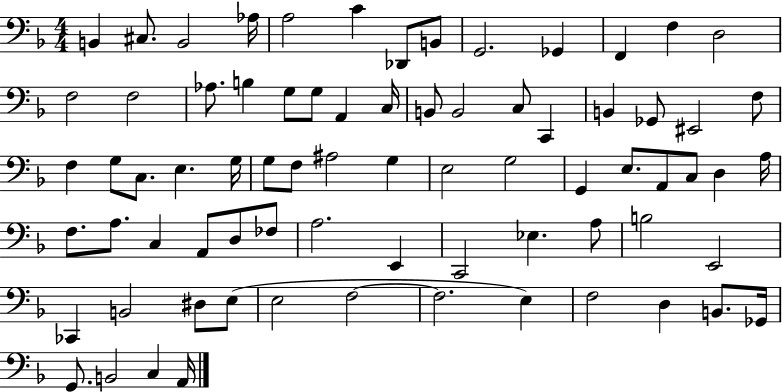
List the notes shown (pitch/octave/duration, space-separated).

B2/q C#3/e. B2/h Ab3/s A3/h C4/q Db2/e B2/e G2/h. Gb2/q F2/q F3/q D3/h F3/h F3/h Ab3/e. B3/q G3/e G3/e A2/q C3/s B2/e B2/h C3/e C2/q B2/q Gb2/e E#2/h F3/e F3/q G3/e C3/e. E3/q. G3/s G3/e F3/e A#3/h G3/q E3/h G3/h G2/q E3/e. A2/e C3/e D3/q A3/s F3/e. A3/e. C3/q A2/e D3/e Fb3/e A3/h. E2/q C2/h Eb3/q. A3/e B3/h E2/h Cb2/q B2/h D#3/e E3/e E3/h F3/h F3/h. E3/q F3/h D3/q B2/e. Gb2/s G2/e. B2/h C3/q A2/s